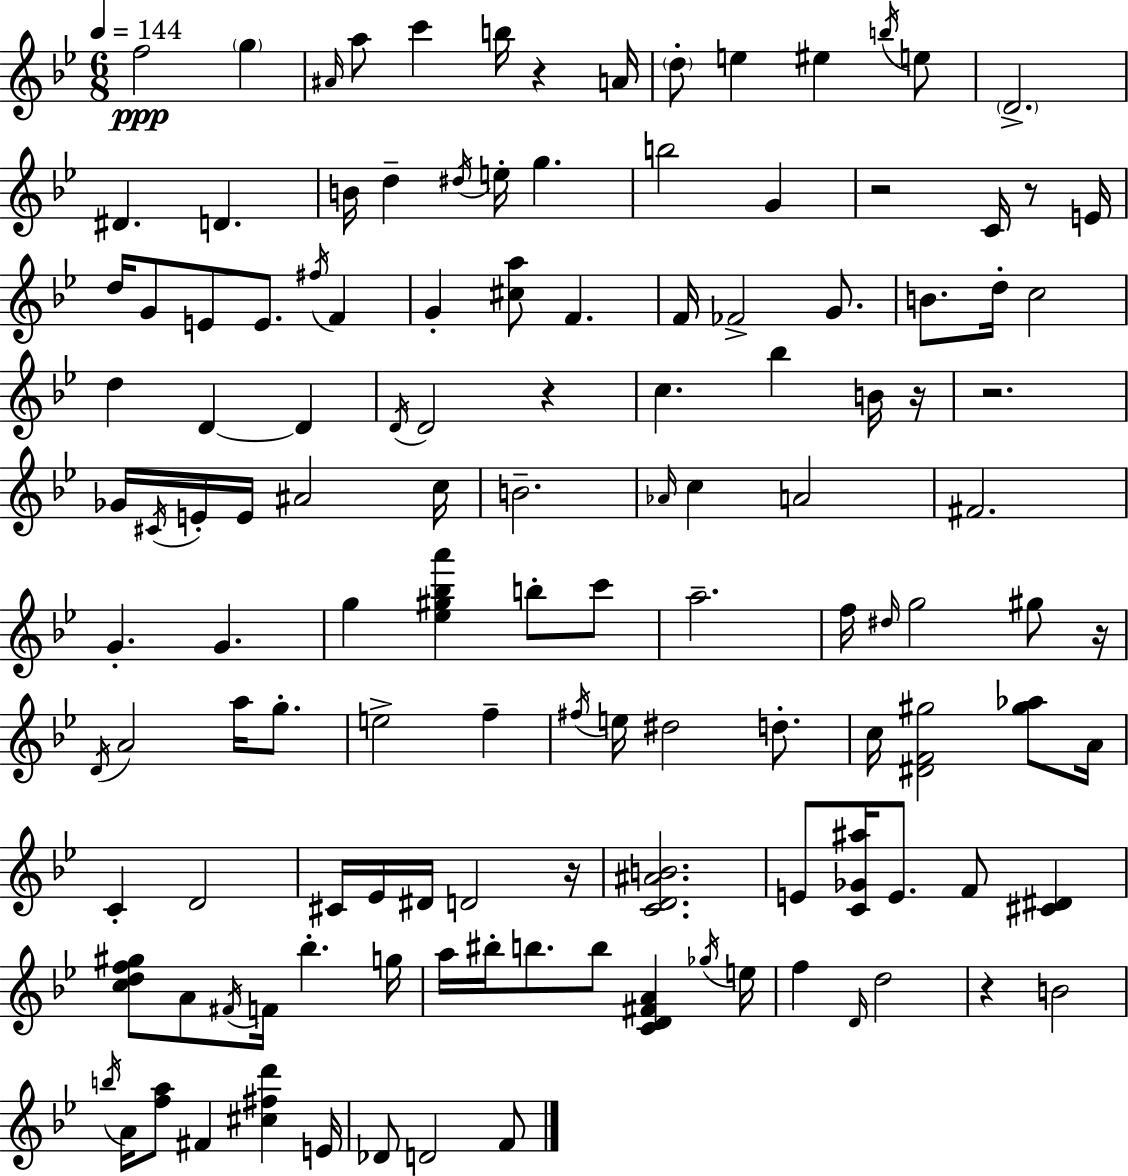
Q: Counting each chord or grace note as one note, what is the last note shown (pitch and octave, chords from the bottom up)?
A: F4